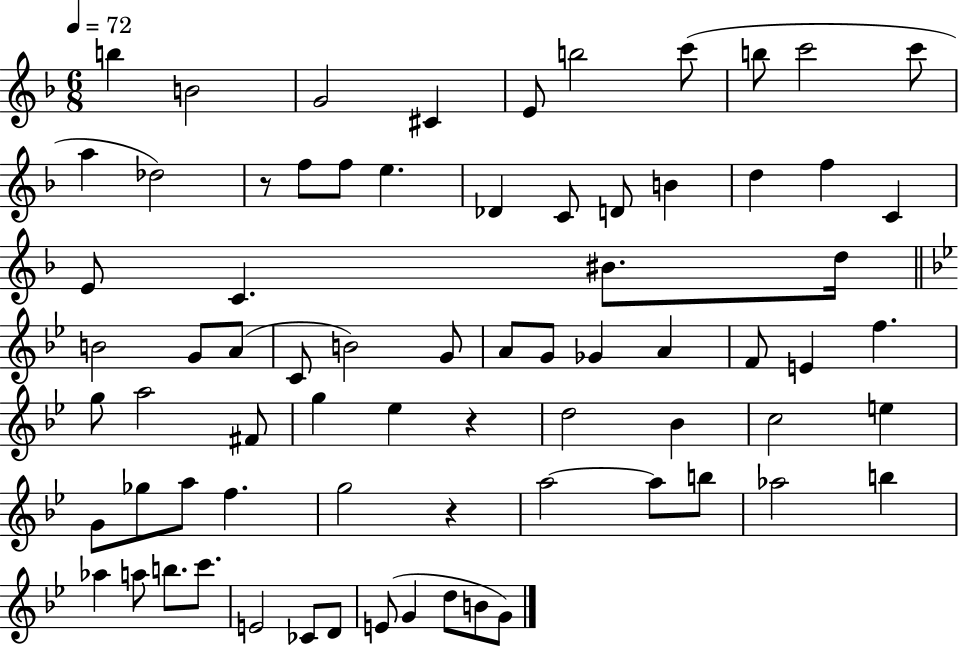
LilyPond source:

{
  \clef treble
  \numericTimeSignature
  \time 6/8
  \key f \major
  \tempo 4 = 72
  b''4 b'2 | g'2 cis'4 | e'8 b''2 c'''8( | b''8 c'''2 c'''8 | \break a''4 des''2) | r8 f''8 f''8 e''4. | des'4 c'8 d'8 b'4 | d''4 f''4 c'4 | \break e'8 c'4. bis'8. d''16 | \bar "||" \break \key bes \major b'2 g'8 a'8( | c'8 b'2) g'8 | a'8 g'8 ges'4 a'4 | f'8 e'4 f''4. | \break g''8 a''2 fis'8 | g''4 ees''4 r4 | d''2 bes'4 | c''2 e''4 | \break g'8 ges''8 a''8 f''4. | g''2 r4 | a''2~ a''8 b''8 | aes''2 b''4 | \break aes''4 a''8 b''8. c'''8. | e'2 ces'8 d'8 | e'8( g'4 d''8 b'8 g'8) | \bar "|."
}